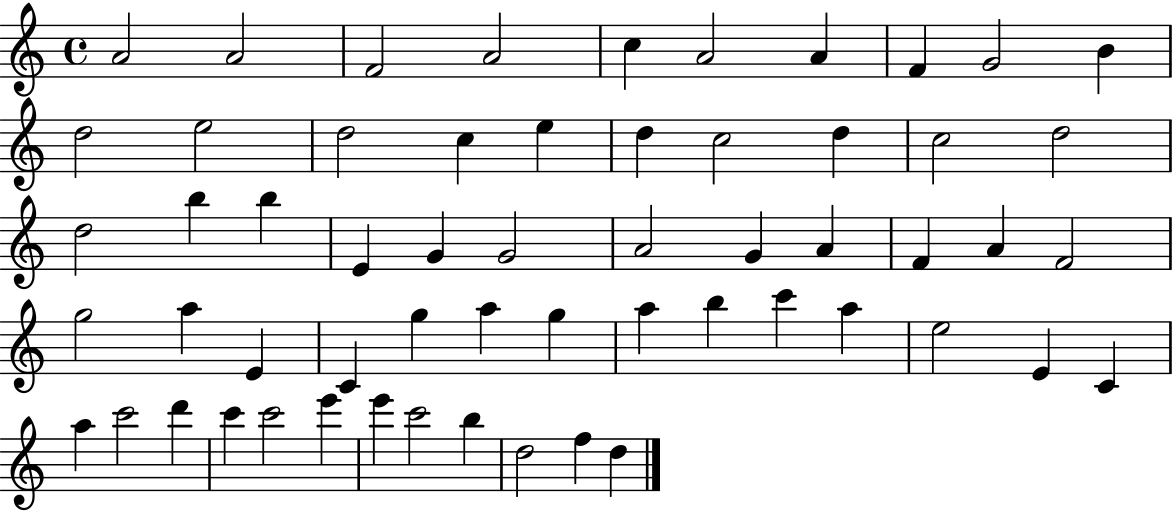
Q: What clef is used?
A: treble